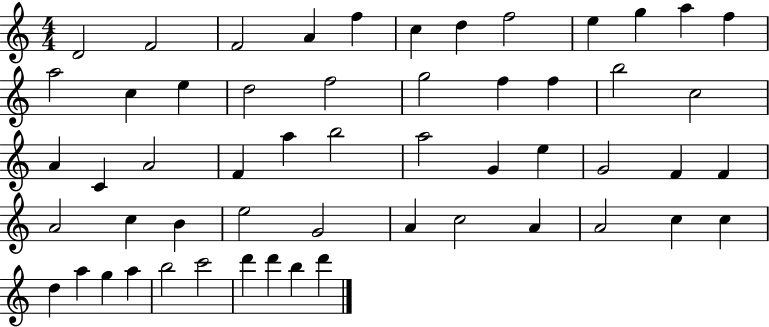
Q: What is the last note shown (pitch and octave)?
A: D6